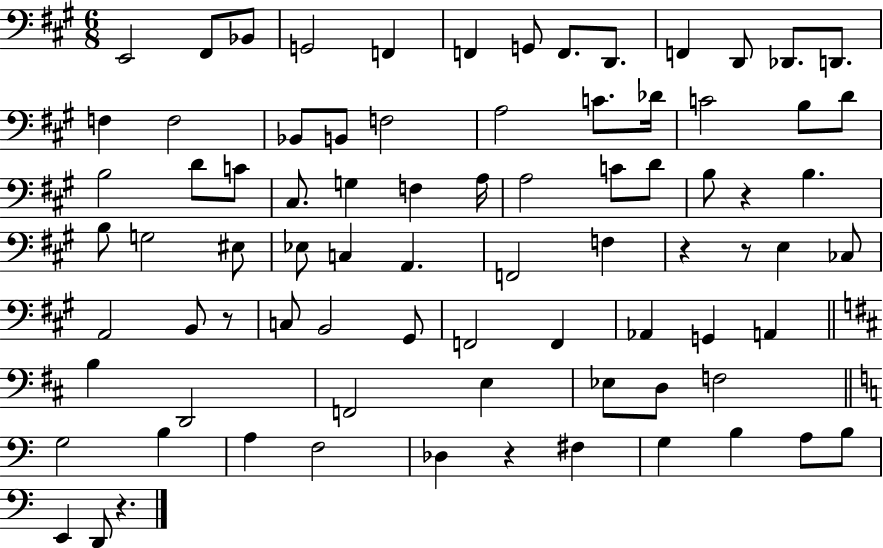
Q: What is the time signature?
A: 6/8